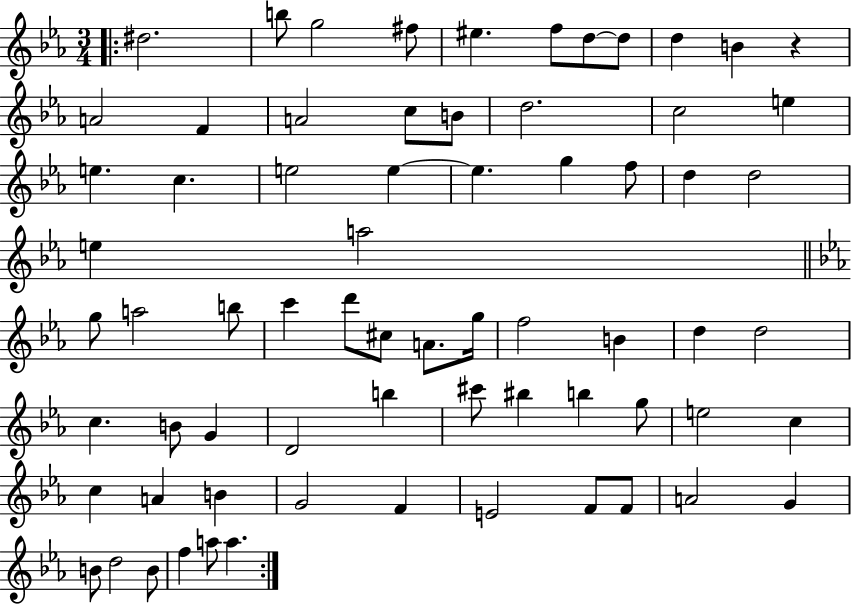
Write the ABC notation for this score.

X:1
T:
M:3/4
L:1/8
K:Eb
|: ^d6 | =b g4 ^f | ^e3 f d- d | d2 =B2 z2 |
=A4 F2 | =A4 c =B | d6 | c4 =e2 |
=e3 c3 | =e4 =e2- | =e3 g2 f | d2 d4 |
=e2 =a4 ||
K:Cm
g =a4 =b | c'2 d' ^c =A3/2 g/2 | f4 =B2 | d2 d4 |
c3 =B G2 | D4 =b2 | ^c' ^b2 =b2 g | =e4 c2 |
c2 =A2 =B2 | G4 F2 | =E4 F F | =A4 G2 |
=B d4 =B | f2 =a =a3 :|